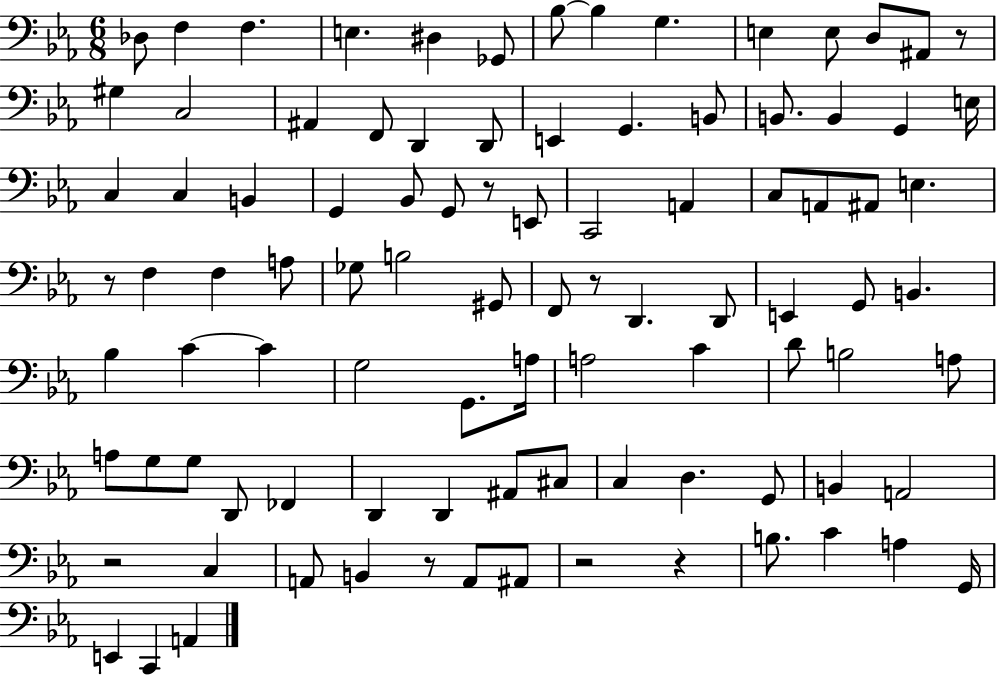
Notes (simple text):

Db3/e F3/q F3/q. E3/q. D#3/q Gb2/e Bb3/e Bb3/q G3/q. E3/q E3/e D3/e A#2/e R/e G#3/q C3/h A#2/q F2/e D2/q D2/e E2/q G2/q. B2/e B2/e. B2/q G2/q E3/s C3/q C3/q B2/q G2/q Bb2/e G2/e R/e E2/e C2/h A2/q C3/e A2/e A#2/e E3/q. R/e F3/q F3/q A3/e Gb3/e B3/h G#2/e F2/e R/e D2/q. D2/e E2/q G2/e B2/q. Bb3/q C4/q C4/q G3/h G2/e. A3/s A3/h C4/q D4/e B3/h A3/e A3/e G3/e G3/e D2/e Fb2/q D2/q D2/q A#2/e C#3/e C3/q D3/q. G2/e B2/q A2/h R/h C3/q A2/e B2/q R/e A2/e A#2/e R/h R/q B3/e. C4/q A3/q G2/s E2/q C2/q A2/q